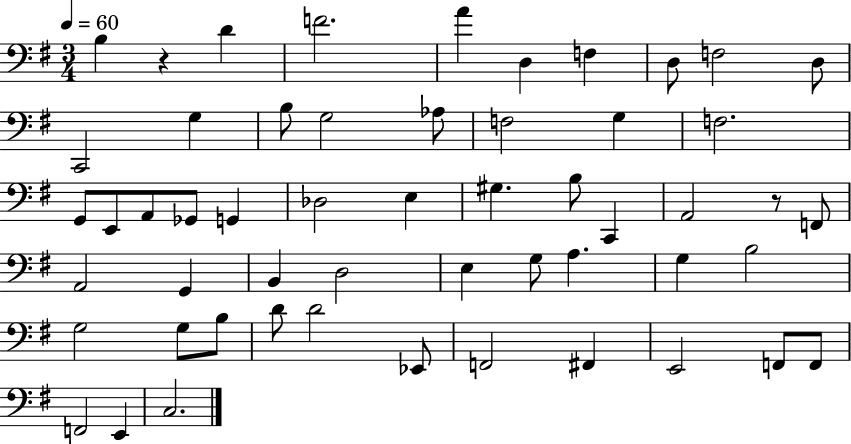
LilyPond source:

{
  \clef bass
  \numericTimeSignature
  \time 3/4
  \key g \major
  \tempo 4 = 60
  b4 r4 d'4 | f'2. | a'4 d4 f4 | d8 f2 d8 | \break c,2 g4 | b8 g2 aes8 | f2 g4 | f2. | \break g,8 e,8 a,8 ges,8 g,4 | des2 e4 | gis4. b8 c,4 | a,2 r8 f,8 | \break a,2 g,4 | b,4 d2 | e4 g8 a4. | g4 b2 | \break g2 g8 b8 | d'8 d'2 ees,8 | f,2 fis,4 | e,2 f,8 f,8 | \break f,2 e,4 | c2. | \bar "|."
}